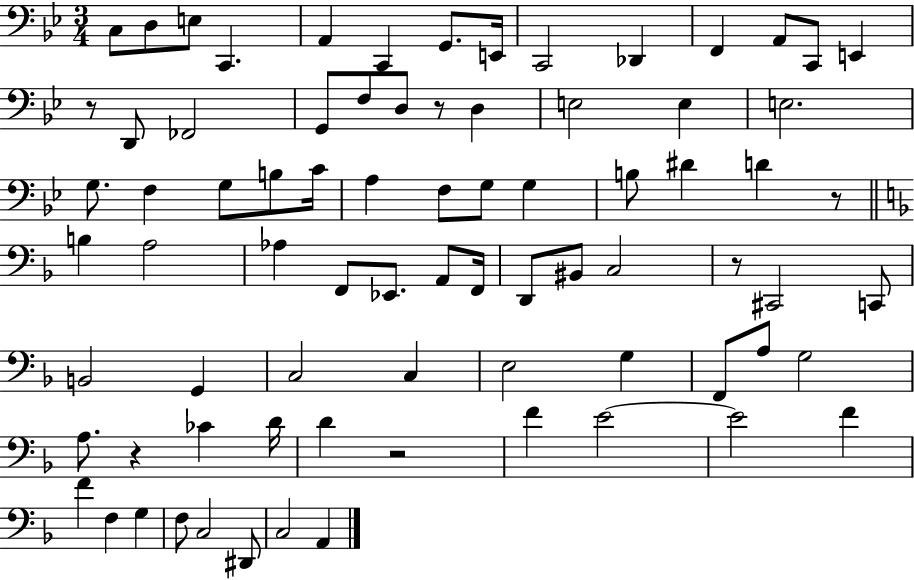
C3/e D3/e E3/e C2/q. A2/q C2/q G2/e. E2/s C2/h Db2/q F2/q A2/e C2/e E2/q R/e D2/e Fb2/h G2/e F3/e D3/e R/e D3/q E3/h E3/q E3/h. G3/e. F3/q G3/e B3/e C4/s A3/q F3/e G3/e G3/q B3/e D#4/q D4/q R/e B3/q A3/h Ab3/q F2/e Eb2/e. A2/e F2/s D2/e B#2/e C3/h R/e C#2/h C2/e B2/h G2/q C3/h C3/q E3/h G3/q F2/e A3/e G3/h A3/e. R/q Cb4/q D4/s D4/q R/h F4/q E4/h E4/h F4/q F4/q F3/q G3/q F3/e C3/h D#2/e C3/h A2/q